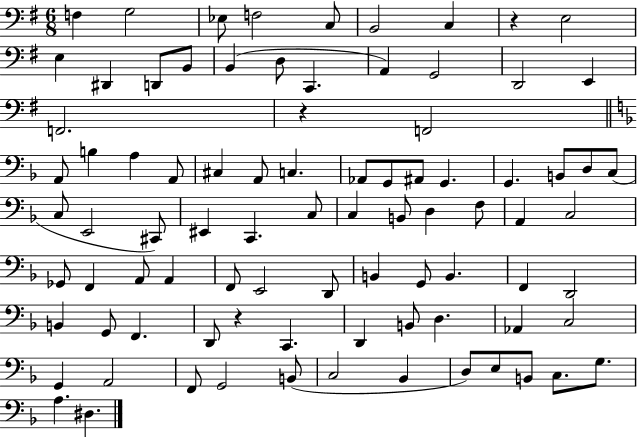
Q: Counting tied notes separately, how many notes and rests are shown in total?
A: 87